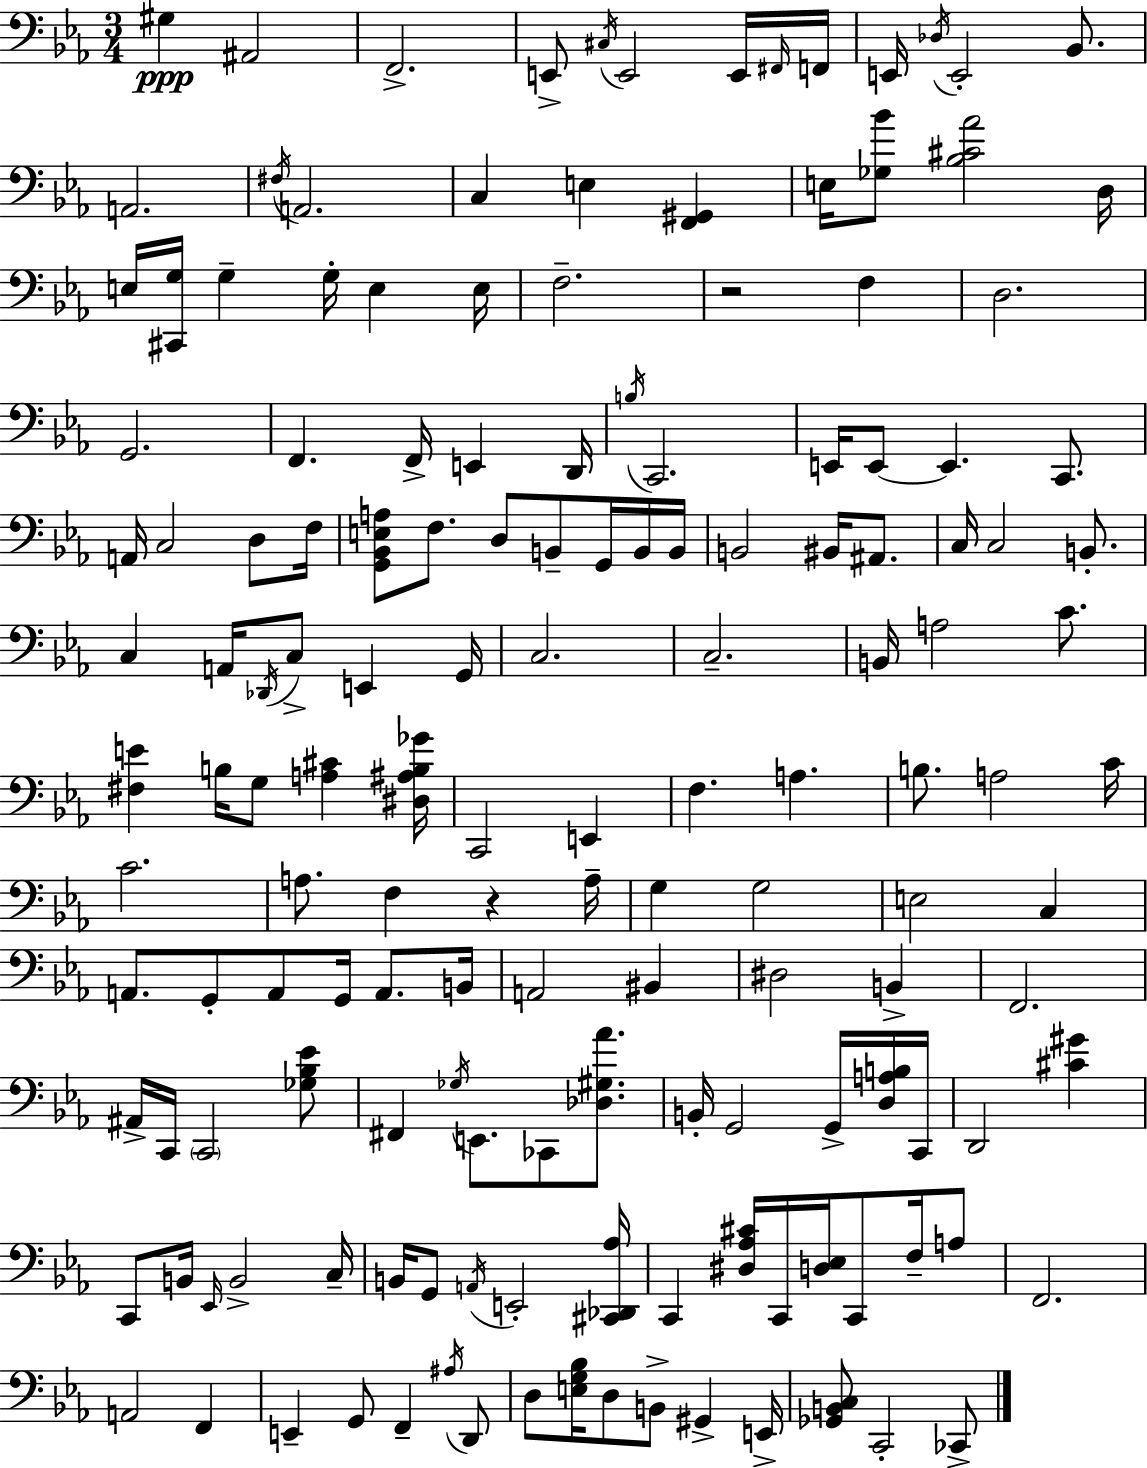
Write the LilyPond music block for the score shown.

{
  \clef bass
  \numericTimeSignature
  \time 3/4
  \key c \minor
  gis4\ppp ais,2 | f,2.-> | e,8-> \acciaccatura { cis16 } e,2 e,16 \grace { fis,16 } f,16 | e,16 \acciaccatura { des16 } e,2-. bes,8. | \break a,2. | \acciaccatura { fis16 } a,2. | c4 e4 <f, gis,>4 | e16 <ges bes'>8 <bes cis' aes'>2 d16 | \break e16 <cis, g>16 g4-- g16-. e4 e16 | f2.-- | r2 f4 | d2. | \break g,2. | f,4. f,16-> e,4 d,16 | \acciaccatura { b16 } c,2. | e,16 e,8~ e,4. c,8. | \break a,16 c2 d8 f16 | <g, bes, e a>8 f8. d8 b,8-- g,16 b,16 b,16 | b,2 bis,16 ais,8. | c16 c2 b,8.-. | \break c4 a,16 \acciaccatura { des,16 } c8-> e,4 g,16 | c2. | c2.-- | b,16 a2 c'8. | \break <fis e'>4 b16 g8 <a cis'>4 <dis ais b ges'>16 | c,2 e,4 | f4. a4. | b8. a2 c'16 | \break c'2. | a8. f4 r4 a16-- | g4 g2 | e2 c4 | \break a,8. g,8-. a,8 g,16 a,8. b,16 | a,2 bis,4 | dis2 b,4-> | f,2. | \break ais,16-> c,16 \parenthesize c,2 <ges bes ees'>8 | fis,4 \acciaccatura { ges16 } e,8. ces,8 <des gis aes'>8. | b,16-. g,2 g,16-> <d a b>16 c,16 | d,2 <cis' gis'>4 | \break c,8 b,16 \grace { ees,16 } b,2-> c16-- | b,16 g,8 \acciaccatura { a,16 } e,2-. <cis, des, aes>16 | c,4 <dis aes cis'>16 c,16 <d ees>16 c,8 f16-- a8 | f,2. | \break a,2 f,4 | e,4-- g,8 f,4-- \acciaccatura { ais16 } d,8 | d8 <e g bes>16 d8 b,8-> gis,4-> e,16-> | <ges, b, c>8 c,2-. ces,8-> | \break \bar "|."
}